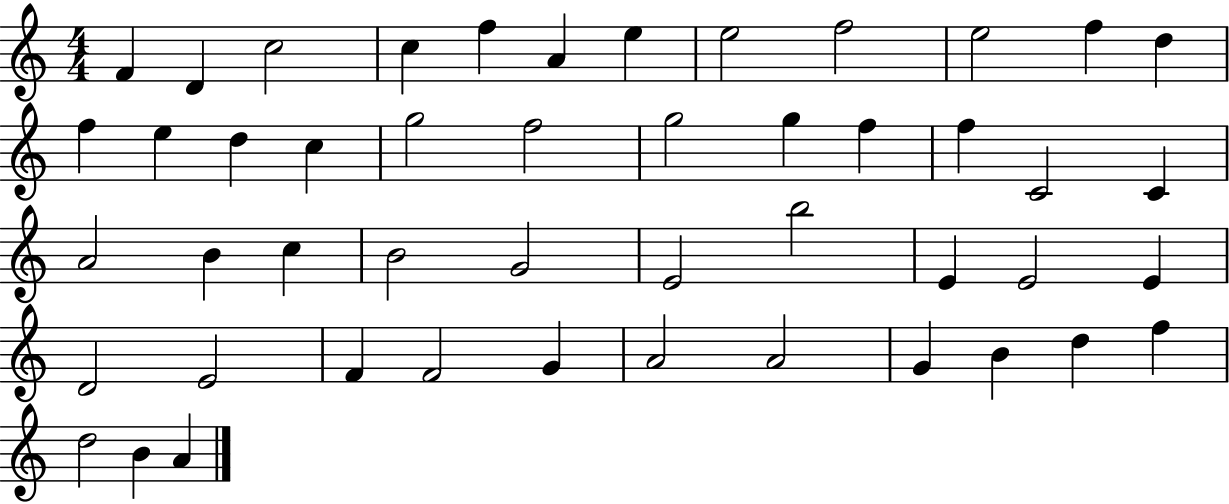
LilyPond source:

{
  \clef treble
  \numericTimeSignature
  \time 4/4
  \key c \major
  f'4 d'4 c''2 | c''4 f''4 a'4 e''4 | e''2 f''2 | e''2 f''4 d''4 | \break f''4 e''4 d''4 c''4 | g''2 f''2 | g''2 g''4 f''4 | f''4 c'2 c'4 | \break a'2 b'4 c''4 | b'2 g'2 | e'2 b''2 | e'4 e'2 e'4 | \break d'2 e'2 | f'4 f'2 g'4 | a'2 a'2 | g'4 b'4 d''4 f''4 | \break d''2 b'4 a'4 | \bar "|."
}